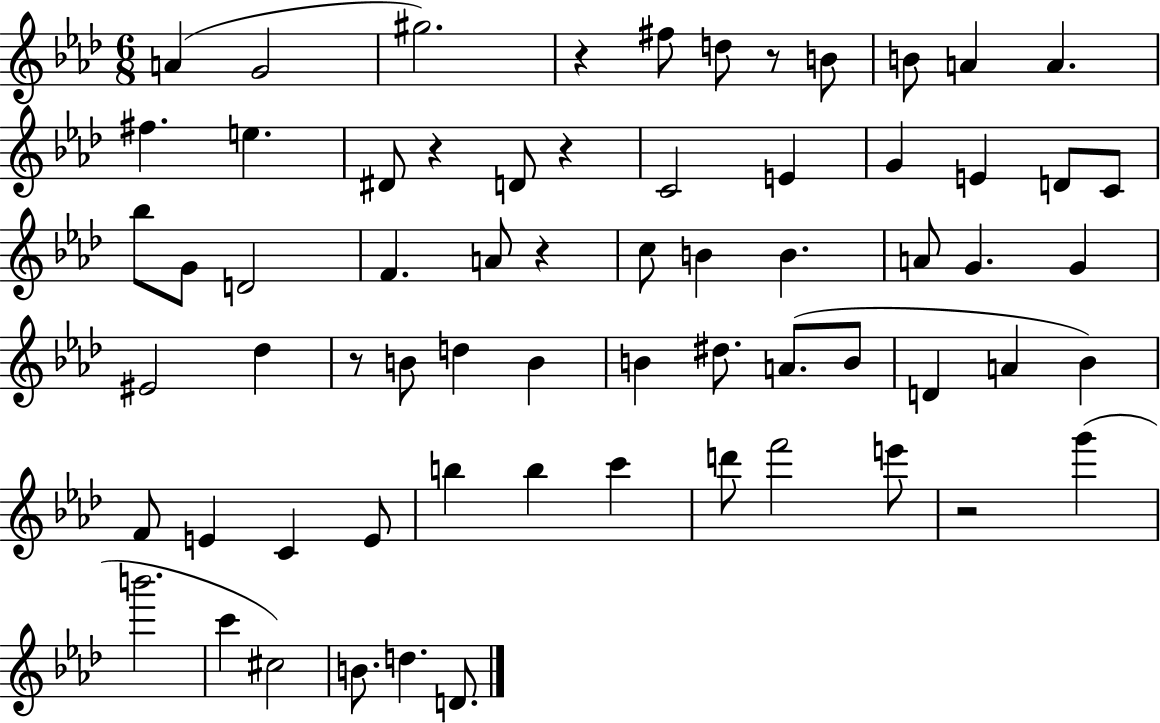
A4/q G4/h G#5/h. R/q F#5/e D5/e R/e B4/e B4/e A4/q A4/q. F#5/q. E5/q. D#4/e R/q D4/e R/q C4/h E4/q G4/q E4/q D4/e C4/e Bb5/e G4/e D4/h F4/q. A4/e R/q C5/e B4/q B4/q. A4/e G4/q. G4/q E#4/h Db5/q R/e B4/e D5/q B4/q B4/q D#5/e. A4/e. B4/e D4/q A4/q Bb4/q F4/e E4/q C4/q E4/e B5/q B5/q C6/q D6/e F6/h E6/e R/h G6/q B6/h. C6/q C#5/h B4/e. D5/q. D4/e.